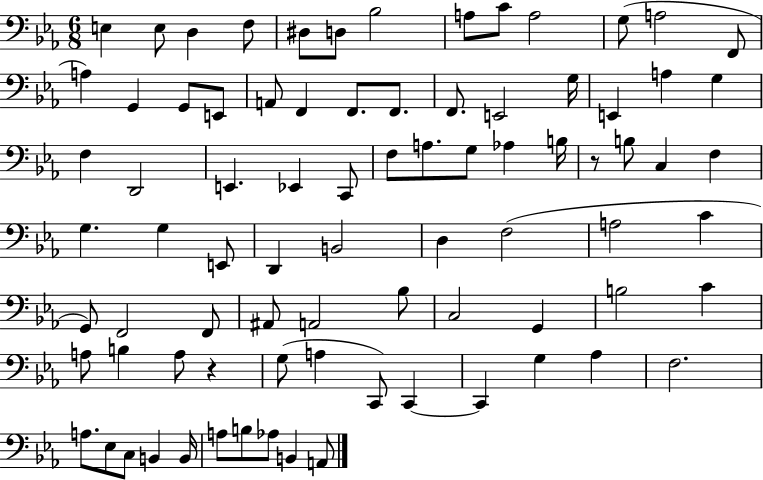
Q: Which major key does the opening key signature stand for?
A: Eb major